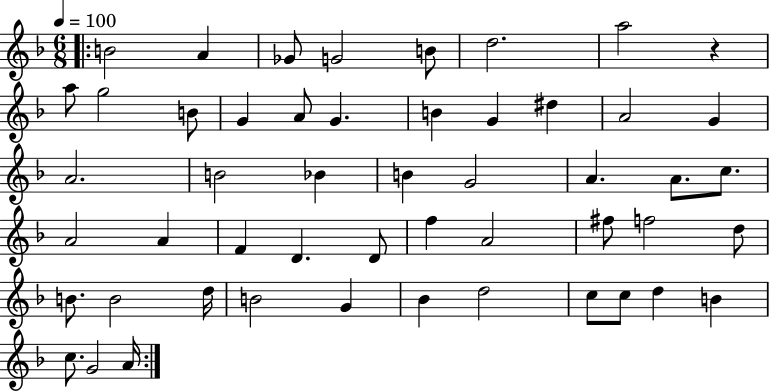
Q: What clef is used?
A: treble